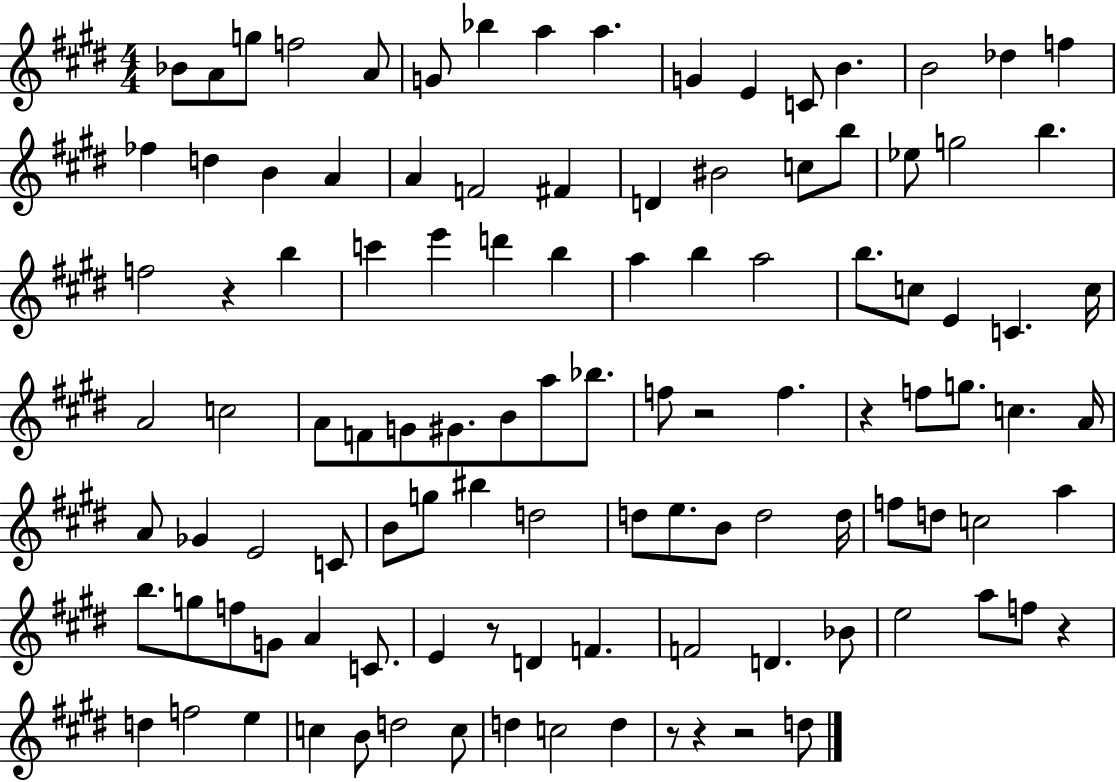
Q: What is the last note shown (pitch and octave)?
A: D5